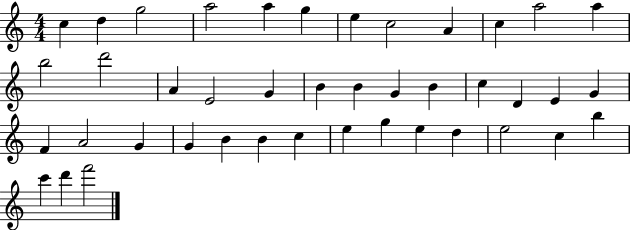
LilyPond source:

{
  \clef treble
  \numericTimeSignature
  \time 4/4
  \key c \major
  c''4 d''4 g''2 | a''2 a''4 g''4 | e''4 c''2 a'4 | c''4 a''2 a''4 | \break b''2 d'''2 | a'4 e'2 g'4 | b'4 b'4 g'4 b'4 | c''4 d'4 e'4 g'4 | \break f'4 a'2 g'4 | g'4 b'4 b'4 c''4 | e''4 g''4 e''4 d''4 | e''2 c''4 b''4 | \break c'''4 d'''4 f'''2 | \bar "|."
}